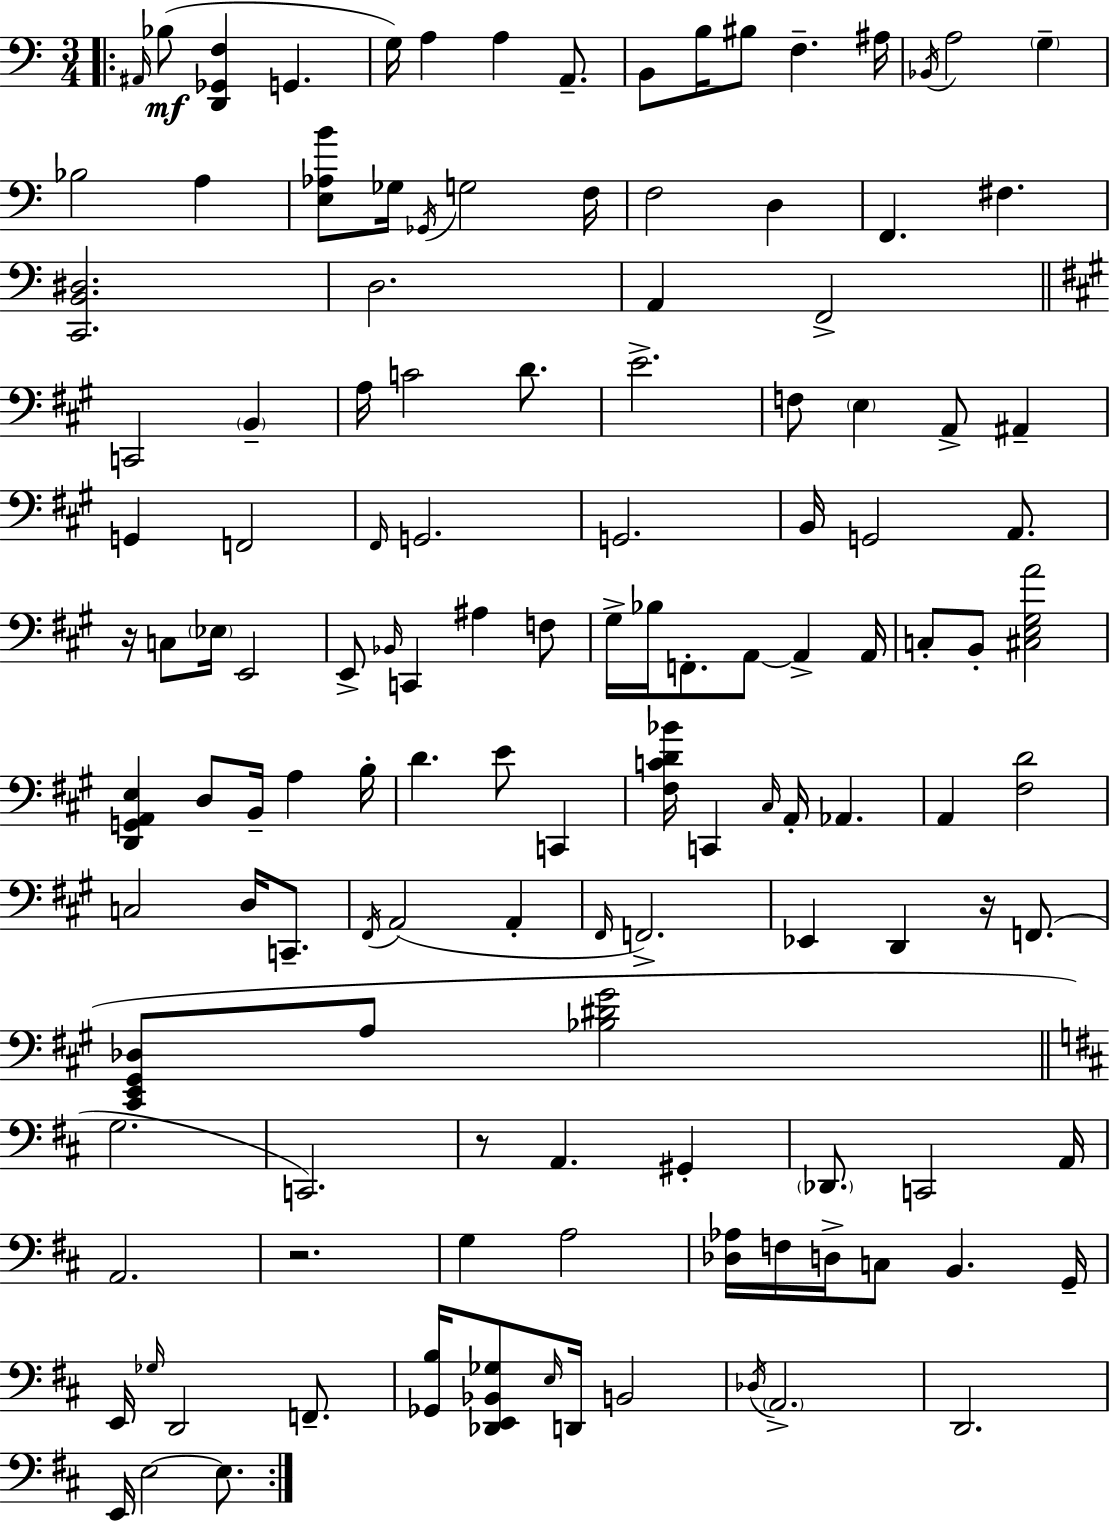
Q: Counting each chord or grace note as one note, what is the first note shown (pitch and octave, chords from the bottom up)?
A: A#2